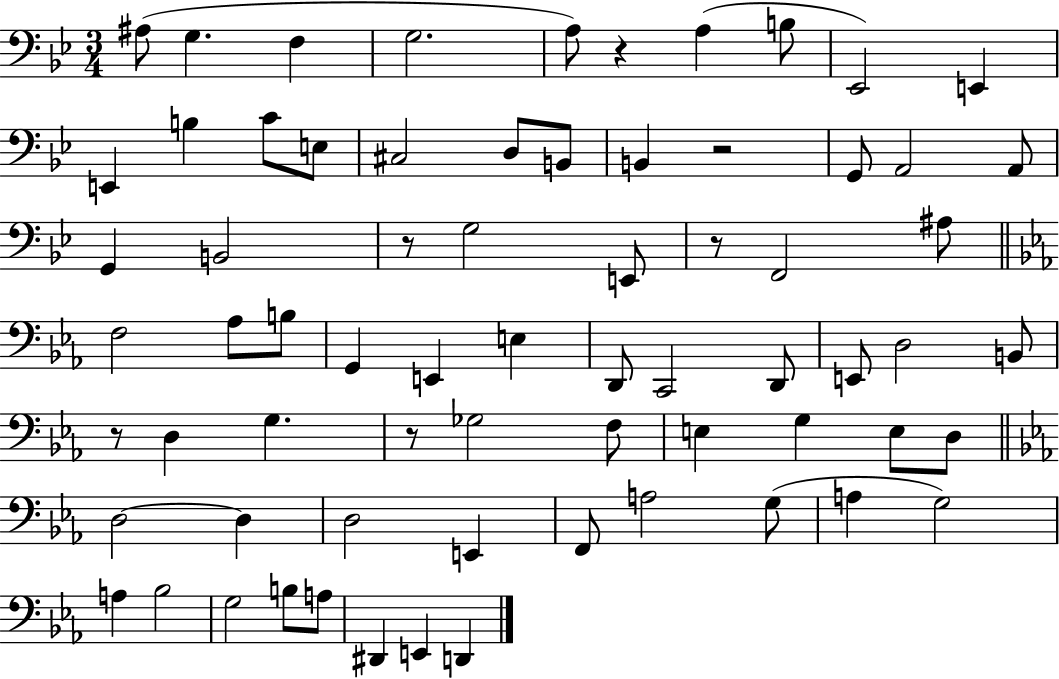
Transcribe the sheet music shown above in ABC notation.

X:1
T:
M:3/4
L:1/8
K:Bb clef=bass
(^A, G,3 F,2 | G,6 | A,) z2 (A,2 =B, | E,,4) =E,,2 |
=E,,2 =B,2 C =E, | ^C,4 D, =B,, | =B,,2 z4 | G,, A,,4 A,, |
G,,2 =B,,4 | z G,4 =E,, | z F,,4 ^A, ||
K:Eb clef=bass
F,4 A, =B, | G,,2 =E,,2 =E,2 | D,, C,,4 D,, | =E,, D,4 =B,, |
z D,2 G,3 | z _G,4 F, | =E,2 G,2 =E, D, ||
K:Eb clef=bass
D,4- D,2 | D,4 =E,,2 | F,, =A,4 (G, | =A,2 G,4) |
=A,2 B,4 | G,4 =B, =A, | ^D,,2 =E,,2 =D,,2 |]